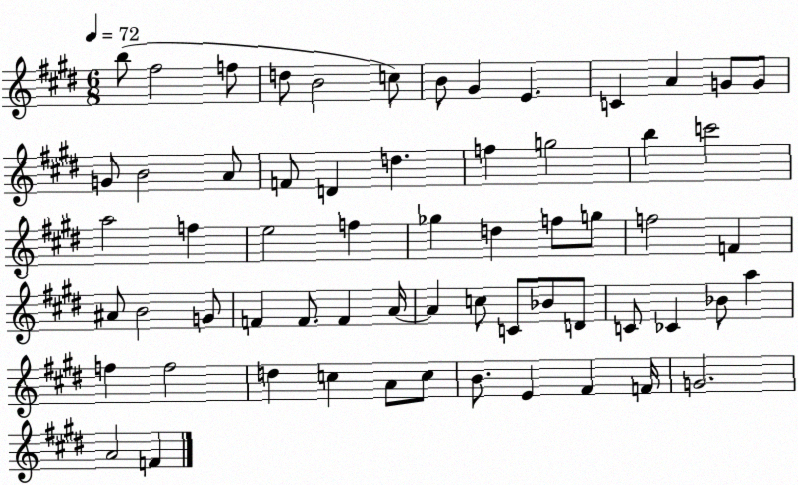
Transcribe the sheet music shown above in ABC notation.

X:1
T:
M:6/8
L:1/8
Q:1/4=72
K:E
(b f4 =f | =d B4 =c) | B G2 E3 | =C2 A2 =G =G |
=G B4 A | =F =D2 =d3 | =f2 =g4 | b2 =c'4 |
a4 =f2 | e4 =f2 | _g2 =d2 =f =g | =f4 =F2 |
^A B4 =G | =F2 =F3/2 =F2 A/2- | A2 =c =C _B =D | =C _C2 _B a2 |
=f2 =f4 | =d2 =c2 A =c | B3/2 E2 F2 =F/2 | =G6 |
A4 =F2 |]